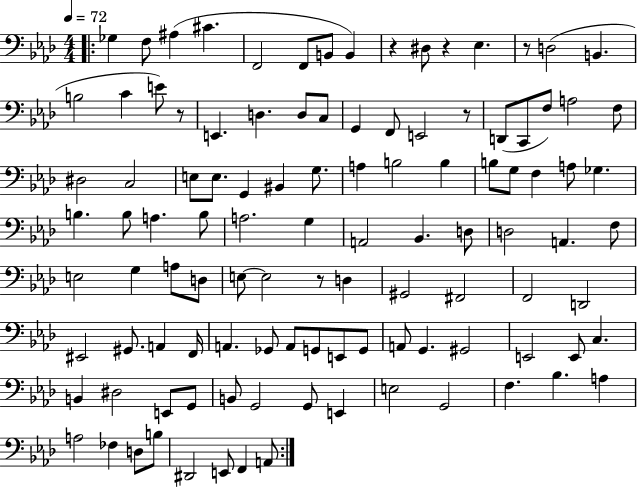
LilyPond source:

{
  \clef bass
  \numericTimeSignature
  \time 4/4
  \key aes \major
  \tempo 4 = 72
  \repeat volta 2 { \bar ".|:" ges4 f8 ais4( cis'4. | f,2 f,8 b,8 b,4) | r4 dis8 r4 ees4. | r8 d2( b,4. | \break b2 c'4 e'8) r8 | e,4. d4. d8 c8 | g,4 f,8 e,2 r8 | d,8( c,8 f8) a2 f8 | \break dis2 c2 | e8 e8. g,4 bis,4 g8. | a4 b2 b4 | b8 g8 f4 a8 ges4. | \break b4. b8 a4. b8 | a2. g4 | a,2 bes,4. d8 | d2 a,4. f8 | \break e2 g4 a8 d8 | e8~ e2 r8 d4 | gis,2 fis,2 | f,2 d,2 | \break eis,2 gis,8. a,4 f,16 | a,4. ges,8 a,8 g,8 e,8 g,8 | a,8 g,4. gis,2 | e,2 e,8 c4. | \break b,4 dis2 e,8 g,8 | b,8 g,2 g,8 e,4 | e2 g,2 | f4. bes4. a4 | \break a2 fes4 d8 b8 | dis,2 e,8 f,4 a,8 | }
}